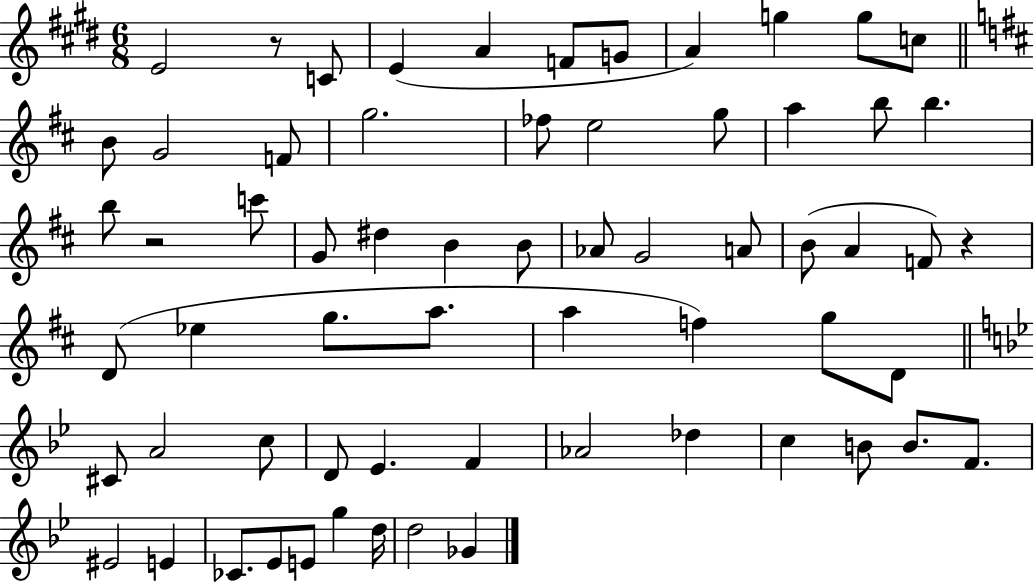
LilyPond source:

{
  \clef treble
  \numericTimeSignature
  \time 6/8
  \key e \major
  e'2 r8 c'8 | e'4( a'4 f'8 g'8 | a'4) g''4 g''8 c''8 | \bar "||" \break \key b \minor b'8 g'2 f'8 | g''2. | fes''8 e''2 g''8 | a''4 b''8 b''4. | \break b''8 r2 c'''8 | g'8 dis''4 b'4 b'8 | aes'8 g'2 a'8 | b'8( a'4 f'8) r4 | \break d'8( ees''4 g''8. a''8. | a''4 f''4) g''8 d'8 | \bar "||" \break \key g \minor cis'8 a'2 c''8 | d'8 ees'4. f'4 | aes'2 des''4 | c''4 b'8 b'8. f'8. | \break eis'2 e'4 | ces'8. ees'8 e'8 g''4 d''16 | d''2 ges'4 | \bar "|."
}